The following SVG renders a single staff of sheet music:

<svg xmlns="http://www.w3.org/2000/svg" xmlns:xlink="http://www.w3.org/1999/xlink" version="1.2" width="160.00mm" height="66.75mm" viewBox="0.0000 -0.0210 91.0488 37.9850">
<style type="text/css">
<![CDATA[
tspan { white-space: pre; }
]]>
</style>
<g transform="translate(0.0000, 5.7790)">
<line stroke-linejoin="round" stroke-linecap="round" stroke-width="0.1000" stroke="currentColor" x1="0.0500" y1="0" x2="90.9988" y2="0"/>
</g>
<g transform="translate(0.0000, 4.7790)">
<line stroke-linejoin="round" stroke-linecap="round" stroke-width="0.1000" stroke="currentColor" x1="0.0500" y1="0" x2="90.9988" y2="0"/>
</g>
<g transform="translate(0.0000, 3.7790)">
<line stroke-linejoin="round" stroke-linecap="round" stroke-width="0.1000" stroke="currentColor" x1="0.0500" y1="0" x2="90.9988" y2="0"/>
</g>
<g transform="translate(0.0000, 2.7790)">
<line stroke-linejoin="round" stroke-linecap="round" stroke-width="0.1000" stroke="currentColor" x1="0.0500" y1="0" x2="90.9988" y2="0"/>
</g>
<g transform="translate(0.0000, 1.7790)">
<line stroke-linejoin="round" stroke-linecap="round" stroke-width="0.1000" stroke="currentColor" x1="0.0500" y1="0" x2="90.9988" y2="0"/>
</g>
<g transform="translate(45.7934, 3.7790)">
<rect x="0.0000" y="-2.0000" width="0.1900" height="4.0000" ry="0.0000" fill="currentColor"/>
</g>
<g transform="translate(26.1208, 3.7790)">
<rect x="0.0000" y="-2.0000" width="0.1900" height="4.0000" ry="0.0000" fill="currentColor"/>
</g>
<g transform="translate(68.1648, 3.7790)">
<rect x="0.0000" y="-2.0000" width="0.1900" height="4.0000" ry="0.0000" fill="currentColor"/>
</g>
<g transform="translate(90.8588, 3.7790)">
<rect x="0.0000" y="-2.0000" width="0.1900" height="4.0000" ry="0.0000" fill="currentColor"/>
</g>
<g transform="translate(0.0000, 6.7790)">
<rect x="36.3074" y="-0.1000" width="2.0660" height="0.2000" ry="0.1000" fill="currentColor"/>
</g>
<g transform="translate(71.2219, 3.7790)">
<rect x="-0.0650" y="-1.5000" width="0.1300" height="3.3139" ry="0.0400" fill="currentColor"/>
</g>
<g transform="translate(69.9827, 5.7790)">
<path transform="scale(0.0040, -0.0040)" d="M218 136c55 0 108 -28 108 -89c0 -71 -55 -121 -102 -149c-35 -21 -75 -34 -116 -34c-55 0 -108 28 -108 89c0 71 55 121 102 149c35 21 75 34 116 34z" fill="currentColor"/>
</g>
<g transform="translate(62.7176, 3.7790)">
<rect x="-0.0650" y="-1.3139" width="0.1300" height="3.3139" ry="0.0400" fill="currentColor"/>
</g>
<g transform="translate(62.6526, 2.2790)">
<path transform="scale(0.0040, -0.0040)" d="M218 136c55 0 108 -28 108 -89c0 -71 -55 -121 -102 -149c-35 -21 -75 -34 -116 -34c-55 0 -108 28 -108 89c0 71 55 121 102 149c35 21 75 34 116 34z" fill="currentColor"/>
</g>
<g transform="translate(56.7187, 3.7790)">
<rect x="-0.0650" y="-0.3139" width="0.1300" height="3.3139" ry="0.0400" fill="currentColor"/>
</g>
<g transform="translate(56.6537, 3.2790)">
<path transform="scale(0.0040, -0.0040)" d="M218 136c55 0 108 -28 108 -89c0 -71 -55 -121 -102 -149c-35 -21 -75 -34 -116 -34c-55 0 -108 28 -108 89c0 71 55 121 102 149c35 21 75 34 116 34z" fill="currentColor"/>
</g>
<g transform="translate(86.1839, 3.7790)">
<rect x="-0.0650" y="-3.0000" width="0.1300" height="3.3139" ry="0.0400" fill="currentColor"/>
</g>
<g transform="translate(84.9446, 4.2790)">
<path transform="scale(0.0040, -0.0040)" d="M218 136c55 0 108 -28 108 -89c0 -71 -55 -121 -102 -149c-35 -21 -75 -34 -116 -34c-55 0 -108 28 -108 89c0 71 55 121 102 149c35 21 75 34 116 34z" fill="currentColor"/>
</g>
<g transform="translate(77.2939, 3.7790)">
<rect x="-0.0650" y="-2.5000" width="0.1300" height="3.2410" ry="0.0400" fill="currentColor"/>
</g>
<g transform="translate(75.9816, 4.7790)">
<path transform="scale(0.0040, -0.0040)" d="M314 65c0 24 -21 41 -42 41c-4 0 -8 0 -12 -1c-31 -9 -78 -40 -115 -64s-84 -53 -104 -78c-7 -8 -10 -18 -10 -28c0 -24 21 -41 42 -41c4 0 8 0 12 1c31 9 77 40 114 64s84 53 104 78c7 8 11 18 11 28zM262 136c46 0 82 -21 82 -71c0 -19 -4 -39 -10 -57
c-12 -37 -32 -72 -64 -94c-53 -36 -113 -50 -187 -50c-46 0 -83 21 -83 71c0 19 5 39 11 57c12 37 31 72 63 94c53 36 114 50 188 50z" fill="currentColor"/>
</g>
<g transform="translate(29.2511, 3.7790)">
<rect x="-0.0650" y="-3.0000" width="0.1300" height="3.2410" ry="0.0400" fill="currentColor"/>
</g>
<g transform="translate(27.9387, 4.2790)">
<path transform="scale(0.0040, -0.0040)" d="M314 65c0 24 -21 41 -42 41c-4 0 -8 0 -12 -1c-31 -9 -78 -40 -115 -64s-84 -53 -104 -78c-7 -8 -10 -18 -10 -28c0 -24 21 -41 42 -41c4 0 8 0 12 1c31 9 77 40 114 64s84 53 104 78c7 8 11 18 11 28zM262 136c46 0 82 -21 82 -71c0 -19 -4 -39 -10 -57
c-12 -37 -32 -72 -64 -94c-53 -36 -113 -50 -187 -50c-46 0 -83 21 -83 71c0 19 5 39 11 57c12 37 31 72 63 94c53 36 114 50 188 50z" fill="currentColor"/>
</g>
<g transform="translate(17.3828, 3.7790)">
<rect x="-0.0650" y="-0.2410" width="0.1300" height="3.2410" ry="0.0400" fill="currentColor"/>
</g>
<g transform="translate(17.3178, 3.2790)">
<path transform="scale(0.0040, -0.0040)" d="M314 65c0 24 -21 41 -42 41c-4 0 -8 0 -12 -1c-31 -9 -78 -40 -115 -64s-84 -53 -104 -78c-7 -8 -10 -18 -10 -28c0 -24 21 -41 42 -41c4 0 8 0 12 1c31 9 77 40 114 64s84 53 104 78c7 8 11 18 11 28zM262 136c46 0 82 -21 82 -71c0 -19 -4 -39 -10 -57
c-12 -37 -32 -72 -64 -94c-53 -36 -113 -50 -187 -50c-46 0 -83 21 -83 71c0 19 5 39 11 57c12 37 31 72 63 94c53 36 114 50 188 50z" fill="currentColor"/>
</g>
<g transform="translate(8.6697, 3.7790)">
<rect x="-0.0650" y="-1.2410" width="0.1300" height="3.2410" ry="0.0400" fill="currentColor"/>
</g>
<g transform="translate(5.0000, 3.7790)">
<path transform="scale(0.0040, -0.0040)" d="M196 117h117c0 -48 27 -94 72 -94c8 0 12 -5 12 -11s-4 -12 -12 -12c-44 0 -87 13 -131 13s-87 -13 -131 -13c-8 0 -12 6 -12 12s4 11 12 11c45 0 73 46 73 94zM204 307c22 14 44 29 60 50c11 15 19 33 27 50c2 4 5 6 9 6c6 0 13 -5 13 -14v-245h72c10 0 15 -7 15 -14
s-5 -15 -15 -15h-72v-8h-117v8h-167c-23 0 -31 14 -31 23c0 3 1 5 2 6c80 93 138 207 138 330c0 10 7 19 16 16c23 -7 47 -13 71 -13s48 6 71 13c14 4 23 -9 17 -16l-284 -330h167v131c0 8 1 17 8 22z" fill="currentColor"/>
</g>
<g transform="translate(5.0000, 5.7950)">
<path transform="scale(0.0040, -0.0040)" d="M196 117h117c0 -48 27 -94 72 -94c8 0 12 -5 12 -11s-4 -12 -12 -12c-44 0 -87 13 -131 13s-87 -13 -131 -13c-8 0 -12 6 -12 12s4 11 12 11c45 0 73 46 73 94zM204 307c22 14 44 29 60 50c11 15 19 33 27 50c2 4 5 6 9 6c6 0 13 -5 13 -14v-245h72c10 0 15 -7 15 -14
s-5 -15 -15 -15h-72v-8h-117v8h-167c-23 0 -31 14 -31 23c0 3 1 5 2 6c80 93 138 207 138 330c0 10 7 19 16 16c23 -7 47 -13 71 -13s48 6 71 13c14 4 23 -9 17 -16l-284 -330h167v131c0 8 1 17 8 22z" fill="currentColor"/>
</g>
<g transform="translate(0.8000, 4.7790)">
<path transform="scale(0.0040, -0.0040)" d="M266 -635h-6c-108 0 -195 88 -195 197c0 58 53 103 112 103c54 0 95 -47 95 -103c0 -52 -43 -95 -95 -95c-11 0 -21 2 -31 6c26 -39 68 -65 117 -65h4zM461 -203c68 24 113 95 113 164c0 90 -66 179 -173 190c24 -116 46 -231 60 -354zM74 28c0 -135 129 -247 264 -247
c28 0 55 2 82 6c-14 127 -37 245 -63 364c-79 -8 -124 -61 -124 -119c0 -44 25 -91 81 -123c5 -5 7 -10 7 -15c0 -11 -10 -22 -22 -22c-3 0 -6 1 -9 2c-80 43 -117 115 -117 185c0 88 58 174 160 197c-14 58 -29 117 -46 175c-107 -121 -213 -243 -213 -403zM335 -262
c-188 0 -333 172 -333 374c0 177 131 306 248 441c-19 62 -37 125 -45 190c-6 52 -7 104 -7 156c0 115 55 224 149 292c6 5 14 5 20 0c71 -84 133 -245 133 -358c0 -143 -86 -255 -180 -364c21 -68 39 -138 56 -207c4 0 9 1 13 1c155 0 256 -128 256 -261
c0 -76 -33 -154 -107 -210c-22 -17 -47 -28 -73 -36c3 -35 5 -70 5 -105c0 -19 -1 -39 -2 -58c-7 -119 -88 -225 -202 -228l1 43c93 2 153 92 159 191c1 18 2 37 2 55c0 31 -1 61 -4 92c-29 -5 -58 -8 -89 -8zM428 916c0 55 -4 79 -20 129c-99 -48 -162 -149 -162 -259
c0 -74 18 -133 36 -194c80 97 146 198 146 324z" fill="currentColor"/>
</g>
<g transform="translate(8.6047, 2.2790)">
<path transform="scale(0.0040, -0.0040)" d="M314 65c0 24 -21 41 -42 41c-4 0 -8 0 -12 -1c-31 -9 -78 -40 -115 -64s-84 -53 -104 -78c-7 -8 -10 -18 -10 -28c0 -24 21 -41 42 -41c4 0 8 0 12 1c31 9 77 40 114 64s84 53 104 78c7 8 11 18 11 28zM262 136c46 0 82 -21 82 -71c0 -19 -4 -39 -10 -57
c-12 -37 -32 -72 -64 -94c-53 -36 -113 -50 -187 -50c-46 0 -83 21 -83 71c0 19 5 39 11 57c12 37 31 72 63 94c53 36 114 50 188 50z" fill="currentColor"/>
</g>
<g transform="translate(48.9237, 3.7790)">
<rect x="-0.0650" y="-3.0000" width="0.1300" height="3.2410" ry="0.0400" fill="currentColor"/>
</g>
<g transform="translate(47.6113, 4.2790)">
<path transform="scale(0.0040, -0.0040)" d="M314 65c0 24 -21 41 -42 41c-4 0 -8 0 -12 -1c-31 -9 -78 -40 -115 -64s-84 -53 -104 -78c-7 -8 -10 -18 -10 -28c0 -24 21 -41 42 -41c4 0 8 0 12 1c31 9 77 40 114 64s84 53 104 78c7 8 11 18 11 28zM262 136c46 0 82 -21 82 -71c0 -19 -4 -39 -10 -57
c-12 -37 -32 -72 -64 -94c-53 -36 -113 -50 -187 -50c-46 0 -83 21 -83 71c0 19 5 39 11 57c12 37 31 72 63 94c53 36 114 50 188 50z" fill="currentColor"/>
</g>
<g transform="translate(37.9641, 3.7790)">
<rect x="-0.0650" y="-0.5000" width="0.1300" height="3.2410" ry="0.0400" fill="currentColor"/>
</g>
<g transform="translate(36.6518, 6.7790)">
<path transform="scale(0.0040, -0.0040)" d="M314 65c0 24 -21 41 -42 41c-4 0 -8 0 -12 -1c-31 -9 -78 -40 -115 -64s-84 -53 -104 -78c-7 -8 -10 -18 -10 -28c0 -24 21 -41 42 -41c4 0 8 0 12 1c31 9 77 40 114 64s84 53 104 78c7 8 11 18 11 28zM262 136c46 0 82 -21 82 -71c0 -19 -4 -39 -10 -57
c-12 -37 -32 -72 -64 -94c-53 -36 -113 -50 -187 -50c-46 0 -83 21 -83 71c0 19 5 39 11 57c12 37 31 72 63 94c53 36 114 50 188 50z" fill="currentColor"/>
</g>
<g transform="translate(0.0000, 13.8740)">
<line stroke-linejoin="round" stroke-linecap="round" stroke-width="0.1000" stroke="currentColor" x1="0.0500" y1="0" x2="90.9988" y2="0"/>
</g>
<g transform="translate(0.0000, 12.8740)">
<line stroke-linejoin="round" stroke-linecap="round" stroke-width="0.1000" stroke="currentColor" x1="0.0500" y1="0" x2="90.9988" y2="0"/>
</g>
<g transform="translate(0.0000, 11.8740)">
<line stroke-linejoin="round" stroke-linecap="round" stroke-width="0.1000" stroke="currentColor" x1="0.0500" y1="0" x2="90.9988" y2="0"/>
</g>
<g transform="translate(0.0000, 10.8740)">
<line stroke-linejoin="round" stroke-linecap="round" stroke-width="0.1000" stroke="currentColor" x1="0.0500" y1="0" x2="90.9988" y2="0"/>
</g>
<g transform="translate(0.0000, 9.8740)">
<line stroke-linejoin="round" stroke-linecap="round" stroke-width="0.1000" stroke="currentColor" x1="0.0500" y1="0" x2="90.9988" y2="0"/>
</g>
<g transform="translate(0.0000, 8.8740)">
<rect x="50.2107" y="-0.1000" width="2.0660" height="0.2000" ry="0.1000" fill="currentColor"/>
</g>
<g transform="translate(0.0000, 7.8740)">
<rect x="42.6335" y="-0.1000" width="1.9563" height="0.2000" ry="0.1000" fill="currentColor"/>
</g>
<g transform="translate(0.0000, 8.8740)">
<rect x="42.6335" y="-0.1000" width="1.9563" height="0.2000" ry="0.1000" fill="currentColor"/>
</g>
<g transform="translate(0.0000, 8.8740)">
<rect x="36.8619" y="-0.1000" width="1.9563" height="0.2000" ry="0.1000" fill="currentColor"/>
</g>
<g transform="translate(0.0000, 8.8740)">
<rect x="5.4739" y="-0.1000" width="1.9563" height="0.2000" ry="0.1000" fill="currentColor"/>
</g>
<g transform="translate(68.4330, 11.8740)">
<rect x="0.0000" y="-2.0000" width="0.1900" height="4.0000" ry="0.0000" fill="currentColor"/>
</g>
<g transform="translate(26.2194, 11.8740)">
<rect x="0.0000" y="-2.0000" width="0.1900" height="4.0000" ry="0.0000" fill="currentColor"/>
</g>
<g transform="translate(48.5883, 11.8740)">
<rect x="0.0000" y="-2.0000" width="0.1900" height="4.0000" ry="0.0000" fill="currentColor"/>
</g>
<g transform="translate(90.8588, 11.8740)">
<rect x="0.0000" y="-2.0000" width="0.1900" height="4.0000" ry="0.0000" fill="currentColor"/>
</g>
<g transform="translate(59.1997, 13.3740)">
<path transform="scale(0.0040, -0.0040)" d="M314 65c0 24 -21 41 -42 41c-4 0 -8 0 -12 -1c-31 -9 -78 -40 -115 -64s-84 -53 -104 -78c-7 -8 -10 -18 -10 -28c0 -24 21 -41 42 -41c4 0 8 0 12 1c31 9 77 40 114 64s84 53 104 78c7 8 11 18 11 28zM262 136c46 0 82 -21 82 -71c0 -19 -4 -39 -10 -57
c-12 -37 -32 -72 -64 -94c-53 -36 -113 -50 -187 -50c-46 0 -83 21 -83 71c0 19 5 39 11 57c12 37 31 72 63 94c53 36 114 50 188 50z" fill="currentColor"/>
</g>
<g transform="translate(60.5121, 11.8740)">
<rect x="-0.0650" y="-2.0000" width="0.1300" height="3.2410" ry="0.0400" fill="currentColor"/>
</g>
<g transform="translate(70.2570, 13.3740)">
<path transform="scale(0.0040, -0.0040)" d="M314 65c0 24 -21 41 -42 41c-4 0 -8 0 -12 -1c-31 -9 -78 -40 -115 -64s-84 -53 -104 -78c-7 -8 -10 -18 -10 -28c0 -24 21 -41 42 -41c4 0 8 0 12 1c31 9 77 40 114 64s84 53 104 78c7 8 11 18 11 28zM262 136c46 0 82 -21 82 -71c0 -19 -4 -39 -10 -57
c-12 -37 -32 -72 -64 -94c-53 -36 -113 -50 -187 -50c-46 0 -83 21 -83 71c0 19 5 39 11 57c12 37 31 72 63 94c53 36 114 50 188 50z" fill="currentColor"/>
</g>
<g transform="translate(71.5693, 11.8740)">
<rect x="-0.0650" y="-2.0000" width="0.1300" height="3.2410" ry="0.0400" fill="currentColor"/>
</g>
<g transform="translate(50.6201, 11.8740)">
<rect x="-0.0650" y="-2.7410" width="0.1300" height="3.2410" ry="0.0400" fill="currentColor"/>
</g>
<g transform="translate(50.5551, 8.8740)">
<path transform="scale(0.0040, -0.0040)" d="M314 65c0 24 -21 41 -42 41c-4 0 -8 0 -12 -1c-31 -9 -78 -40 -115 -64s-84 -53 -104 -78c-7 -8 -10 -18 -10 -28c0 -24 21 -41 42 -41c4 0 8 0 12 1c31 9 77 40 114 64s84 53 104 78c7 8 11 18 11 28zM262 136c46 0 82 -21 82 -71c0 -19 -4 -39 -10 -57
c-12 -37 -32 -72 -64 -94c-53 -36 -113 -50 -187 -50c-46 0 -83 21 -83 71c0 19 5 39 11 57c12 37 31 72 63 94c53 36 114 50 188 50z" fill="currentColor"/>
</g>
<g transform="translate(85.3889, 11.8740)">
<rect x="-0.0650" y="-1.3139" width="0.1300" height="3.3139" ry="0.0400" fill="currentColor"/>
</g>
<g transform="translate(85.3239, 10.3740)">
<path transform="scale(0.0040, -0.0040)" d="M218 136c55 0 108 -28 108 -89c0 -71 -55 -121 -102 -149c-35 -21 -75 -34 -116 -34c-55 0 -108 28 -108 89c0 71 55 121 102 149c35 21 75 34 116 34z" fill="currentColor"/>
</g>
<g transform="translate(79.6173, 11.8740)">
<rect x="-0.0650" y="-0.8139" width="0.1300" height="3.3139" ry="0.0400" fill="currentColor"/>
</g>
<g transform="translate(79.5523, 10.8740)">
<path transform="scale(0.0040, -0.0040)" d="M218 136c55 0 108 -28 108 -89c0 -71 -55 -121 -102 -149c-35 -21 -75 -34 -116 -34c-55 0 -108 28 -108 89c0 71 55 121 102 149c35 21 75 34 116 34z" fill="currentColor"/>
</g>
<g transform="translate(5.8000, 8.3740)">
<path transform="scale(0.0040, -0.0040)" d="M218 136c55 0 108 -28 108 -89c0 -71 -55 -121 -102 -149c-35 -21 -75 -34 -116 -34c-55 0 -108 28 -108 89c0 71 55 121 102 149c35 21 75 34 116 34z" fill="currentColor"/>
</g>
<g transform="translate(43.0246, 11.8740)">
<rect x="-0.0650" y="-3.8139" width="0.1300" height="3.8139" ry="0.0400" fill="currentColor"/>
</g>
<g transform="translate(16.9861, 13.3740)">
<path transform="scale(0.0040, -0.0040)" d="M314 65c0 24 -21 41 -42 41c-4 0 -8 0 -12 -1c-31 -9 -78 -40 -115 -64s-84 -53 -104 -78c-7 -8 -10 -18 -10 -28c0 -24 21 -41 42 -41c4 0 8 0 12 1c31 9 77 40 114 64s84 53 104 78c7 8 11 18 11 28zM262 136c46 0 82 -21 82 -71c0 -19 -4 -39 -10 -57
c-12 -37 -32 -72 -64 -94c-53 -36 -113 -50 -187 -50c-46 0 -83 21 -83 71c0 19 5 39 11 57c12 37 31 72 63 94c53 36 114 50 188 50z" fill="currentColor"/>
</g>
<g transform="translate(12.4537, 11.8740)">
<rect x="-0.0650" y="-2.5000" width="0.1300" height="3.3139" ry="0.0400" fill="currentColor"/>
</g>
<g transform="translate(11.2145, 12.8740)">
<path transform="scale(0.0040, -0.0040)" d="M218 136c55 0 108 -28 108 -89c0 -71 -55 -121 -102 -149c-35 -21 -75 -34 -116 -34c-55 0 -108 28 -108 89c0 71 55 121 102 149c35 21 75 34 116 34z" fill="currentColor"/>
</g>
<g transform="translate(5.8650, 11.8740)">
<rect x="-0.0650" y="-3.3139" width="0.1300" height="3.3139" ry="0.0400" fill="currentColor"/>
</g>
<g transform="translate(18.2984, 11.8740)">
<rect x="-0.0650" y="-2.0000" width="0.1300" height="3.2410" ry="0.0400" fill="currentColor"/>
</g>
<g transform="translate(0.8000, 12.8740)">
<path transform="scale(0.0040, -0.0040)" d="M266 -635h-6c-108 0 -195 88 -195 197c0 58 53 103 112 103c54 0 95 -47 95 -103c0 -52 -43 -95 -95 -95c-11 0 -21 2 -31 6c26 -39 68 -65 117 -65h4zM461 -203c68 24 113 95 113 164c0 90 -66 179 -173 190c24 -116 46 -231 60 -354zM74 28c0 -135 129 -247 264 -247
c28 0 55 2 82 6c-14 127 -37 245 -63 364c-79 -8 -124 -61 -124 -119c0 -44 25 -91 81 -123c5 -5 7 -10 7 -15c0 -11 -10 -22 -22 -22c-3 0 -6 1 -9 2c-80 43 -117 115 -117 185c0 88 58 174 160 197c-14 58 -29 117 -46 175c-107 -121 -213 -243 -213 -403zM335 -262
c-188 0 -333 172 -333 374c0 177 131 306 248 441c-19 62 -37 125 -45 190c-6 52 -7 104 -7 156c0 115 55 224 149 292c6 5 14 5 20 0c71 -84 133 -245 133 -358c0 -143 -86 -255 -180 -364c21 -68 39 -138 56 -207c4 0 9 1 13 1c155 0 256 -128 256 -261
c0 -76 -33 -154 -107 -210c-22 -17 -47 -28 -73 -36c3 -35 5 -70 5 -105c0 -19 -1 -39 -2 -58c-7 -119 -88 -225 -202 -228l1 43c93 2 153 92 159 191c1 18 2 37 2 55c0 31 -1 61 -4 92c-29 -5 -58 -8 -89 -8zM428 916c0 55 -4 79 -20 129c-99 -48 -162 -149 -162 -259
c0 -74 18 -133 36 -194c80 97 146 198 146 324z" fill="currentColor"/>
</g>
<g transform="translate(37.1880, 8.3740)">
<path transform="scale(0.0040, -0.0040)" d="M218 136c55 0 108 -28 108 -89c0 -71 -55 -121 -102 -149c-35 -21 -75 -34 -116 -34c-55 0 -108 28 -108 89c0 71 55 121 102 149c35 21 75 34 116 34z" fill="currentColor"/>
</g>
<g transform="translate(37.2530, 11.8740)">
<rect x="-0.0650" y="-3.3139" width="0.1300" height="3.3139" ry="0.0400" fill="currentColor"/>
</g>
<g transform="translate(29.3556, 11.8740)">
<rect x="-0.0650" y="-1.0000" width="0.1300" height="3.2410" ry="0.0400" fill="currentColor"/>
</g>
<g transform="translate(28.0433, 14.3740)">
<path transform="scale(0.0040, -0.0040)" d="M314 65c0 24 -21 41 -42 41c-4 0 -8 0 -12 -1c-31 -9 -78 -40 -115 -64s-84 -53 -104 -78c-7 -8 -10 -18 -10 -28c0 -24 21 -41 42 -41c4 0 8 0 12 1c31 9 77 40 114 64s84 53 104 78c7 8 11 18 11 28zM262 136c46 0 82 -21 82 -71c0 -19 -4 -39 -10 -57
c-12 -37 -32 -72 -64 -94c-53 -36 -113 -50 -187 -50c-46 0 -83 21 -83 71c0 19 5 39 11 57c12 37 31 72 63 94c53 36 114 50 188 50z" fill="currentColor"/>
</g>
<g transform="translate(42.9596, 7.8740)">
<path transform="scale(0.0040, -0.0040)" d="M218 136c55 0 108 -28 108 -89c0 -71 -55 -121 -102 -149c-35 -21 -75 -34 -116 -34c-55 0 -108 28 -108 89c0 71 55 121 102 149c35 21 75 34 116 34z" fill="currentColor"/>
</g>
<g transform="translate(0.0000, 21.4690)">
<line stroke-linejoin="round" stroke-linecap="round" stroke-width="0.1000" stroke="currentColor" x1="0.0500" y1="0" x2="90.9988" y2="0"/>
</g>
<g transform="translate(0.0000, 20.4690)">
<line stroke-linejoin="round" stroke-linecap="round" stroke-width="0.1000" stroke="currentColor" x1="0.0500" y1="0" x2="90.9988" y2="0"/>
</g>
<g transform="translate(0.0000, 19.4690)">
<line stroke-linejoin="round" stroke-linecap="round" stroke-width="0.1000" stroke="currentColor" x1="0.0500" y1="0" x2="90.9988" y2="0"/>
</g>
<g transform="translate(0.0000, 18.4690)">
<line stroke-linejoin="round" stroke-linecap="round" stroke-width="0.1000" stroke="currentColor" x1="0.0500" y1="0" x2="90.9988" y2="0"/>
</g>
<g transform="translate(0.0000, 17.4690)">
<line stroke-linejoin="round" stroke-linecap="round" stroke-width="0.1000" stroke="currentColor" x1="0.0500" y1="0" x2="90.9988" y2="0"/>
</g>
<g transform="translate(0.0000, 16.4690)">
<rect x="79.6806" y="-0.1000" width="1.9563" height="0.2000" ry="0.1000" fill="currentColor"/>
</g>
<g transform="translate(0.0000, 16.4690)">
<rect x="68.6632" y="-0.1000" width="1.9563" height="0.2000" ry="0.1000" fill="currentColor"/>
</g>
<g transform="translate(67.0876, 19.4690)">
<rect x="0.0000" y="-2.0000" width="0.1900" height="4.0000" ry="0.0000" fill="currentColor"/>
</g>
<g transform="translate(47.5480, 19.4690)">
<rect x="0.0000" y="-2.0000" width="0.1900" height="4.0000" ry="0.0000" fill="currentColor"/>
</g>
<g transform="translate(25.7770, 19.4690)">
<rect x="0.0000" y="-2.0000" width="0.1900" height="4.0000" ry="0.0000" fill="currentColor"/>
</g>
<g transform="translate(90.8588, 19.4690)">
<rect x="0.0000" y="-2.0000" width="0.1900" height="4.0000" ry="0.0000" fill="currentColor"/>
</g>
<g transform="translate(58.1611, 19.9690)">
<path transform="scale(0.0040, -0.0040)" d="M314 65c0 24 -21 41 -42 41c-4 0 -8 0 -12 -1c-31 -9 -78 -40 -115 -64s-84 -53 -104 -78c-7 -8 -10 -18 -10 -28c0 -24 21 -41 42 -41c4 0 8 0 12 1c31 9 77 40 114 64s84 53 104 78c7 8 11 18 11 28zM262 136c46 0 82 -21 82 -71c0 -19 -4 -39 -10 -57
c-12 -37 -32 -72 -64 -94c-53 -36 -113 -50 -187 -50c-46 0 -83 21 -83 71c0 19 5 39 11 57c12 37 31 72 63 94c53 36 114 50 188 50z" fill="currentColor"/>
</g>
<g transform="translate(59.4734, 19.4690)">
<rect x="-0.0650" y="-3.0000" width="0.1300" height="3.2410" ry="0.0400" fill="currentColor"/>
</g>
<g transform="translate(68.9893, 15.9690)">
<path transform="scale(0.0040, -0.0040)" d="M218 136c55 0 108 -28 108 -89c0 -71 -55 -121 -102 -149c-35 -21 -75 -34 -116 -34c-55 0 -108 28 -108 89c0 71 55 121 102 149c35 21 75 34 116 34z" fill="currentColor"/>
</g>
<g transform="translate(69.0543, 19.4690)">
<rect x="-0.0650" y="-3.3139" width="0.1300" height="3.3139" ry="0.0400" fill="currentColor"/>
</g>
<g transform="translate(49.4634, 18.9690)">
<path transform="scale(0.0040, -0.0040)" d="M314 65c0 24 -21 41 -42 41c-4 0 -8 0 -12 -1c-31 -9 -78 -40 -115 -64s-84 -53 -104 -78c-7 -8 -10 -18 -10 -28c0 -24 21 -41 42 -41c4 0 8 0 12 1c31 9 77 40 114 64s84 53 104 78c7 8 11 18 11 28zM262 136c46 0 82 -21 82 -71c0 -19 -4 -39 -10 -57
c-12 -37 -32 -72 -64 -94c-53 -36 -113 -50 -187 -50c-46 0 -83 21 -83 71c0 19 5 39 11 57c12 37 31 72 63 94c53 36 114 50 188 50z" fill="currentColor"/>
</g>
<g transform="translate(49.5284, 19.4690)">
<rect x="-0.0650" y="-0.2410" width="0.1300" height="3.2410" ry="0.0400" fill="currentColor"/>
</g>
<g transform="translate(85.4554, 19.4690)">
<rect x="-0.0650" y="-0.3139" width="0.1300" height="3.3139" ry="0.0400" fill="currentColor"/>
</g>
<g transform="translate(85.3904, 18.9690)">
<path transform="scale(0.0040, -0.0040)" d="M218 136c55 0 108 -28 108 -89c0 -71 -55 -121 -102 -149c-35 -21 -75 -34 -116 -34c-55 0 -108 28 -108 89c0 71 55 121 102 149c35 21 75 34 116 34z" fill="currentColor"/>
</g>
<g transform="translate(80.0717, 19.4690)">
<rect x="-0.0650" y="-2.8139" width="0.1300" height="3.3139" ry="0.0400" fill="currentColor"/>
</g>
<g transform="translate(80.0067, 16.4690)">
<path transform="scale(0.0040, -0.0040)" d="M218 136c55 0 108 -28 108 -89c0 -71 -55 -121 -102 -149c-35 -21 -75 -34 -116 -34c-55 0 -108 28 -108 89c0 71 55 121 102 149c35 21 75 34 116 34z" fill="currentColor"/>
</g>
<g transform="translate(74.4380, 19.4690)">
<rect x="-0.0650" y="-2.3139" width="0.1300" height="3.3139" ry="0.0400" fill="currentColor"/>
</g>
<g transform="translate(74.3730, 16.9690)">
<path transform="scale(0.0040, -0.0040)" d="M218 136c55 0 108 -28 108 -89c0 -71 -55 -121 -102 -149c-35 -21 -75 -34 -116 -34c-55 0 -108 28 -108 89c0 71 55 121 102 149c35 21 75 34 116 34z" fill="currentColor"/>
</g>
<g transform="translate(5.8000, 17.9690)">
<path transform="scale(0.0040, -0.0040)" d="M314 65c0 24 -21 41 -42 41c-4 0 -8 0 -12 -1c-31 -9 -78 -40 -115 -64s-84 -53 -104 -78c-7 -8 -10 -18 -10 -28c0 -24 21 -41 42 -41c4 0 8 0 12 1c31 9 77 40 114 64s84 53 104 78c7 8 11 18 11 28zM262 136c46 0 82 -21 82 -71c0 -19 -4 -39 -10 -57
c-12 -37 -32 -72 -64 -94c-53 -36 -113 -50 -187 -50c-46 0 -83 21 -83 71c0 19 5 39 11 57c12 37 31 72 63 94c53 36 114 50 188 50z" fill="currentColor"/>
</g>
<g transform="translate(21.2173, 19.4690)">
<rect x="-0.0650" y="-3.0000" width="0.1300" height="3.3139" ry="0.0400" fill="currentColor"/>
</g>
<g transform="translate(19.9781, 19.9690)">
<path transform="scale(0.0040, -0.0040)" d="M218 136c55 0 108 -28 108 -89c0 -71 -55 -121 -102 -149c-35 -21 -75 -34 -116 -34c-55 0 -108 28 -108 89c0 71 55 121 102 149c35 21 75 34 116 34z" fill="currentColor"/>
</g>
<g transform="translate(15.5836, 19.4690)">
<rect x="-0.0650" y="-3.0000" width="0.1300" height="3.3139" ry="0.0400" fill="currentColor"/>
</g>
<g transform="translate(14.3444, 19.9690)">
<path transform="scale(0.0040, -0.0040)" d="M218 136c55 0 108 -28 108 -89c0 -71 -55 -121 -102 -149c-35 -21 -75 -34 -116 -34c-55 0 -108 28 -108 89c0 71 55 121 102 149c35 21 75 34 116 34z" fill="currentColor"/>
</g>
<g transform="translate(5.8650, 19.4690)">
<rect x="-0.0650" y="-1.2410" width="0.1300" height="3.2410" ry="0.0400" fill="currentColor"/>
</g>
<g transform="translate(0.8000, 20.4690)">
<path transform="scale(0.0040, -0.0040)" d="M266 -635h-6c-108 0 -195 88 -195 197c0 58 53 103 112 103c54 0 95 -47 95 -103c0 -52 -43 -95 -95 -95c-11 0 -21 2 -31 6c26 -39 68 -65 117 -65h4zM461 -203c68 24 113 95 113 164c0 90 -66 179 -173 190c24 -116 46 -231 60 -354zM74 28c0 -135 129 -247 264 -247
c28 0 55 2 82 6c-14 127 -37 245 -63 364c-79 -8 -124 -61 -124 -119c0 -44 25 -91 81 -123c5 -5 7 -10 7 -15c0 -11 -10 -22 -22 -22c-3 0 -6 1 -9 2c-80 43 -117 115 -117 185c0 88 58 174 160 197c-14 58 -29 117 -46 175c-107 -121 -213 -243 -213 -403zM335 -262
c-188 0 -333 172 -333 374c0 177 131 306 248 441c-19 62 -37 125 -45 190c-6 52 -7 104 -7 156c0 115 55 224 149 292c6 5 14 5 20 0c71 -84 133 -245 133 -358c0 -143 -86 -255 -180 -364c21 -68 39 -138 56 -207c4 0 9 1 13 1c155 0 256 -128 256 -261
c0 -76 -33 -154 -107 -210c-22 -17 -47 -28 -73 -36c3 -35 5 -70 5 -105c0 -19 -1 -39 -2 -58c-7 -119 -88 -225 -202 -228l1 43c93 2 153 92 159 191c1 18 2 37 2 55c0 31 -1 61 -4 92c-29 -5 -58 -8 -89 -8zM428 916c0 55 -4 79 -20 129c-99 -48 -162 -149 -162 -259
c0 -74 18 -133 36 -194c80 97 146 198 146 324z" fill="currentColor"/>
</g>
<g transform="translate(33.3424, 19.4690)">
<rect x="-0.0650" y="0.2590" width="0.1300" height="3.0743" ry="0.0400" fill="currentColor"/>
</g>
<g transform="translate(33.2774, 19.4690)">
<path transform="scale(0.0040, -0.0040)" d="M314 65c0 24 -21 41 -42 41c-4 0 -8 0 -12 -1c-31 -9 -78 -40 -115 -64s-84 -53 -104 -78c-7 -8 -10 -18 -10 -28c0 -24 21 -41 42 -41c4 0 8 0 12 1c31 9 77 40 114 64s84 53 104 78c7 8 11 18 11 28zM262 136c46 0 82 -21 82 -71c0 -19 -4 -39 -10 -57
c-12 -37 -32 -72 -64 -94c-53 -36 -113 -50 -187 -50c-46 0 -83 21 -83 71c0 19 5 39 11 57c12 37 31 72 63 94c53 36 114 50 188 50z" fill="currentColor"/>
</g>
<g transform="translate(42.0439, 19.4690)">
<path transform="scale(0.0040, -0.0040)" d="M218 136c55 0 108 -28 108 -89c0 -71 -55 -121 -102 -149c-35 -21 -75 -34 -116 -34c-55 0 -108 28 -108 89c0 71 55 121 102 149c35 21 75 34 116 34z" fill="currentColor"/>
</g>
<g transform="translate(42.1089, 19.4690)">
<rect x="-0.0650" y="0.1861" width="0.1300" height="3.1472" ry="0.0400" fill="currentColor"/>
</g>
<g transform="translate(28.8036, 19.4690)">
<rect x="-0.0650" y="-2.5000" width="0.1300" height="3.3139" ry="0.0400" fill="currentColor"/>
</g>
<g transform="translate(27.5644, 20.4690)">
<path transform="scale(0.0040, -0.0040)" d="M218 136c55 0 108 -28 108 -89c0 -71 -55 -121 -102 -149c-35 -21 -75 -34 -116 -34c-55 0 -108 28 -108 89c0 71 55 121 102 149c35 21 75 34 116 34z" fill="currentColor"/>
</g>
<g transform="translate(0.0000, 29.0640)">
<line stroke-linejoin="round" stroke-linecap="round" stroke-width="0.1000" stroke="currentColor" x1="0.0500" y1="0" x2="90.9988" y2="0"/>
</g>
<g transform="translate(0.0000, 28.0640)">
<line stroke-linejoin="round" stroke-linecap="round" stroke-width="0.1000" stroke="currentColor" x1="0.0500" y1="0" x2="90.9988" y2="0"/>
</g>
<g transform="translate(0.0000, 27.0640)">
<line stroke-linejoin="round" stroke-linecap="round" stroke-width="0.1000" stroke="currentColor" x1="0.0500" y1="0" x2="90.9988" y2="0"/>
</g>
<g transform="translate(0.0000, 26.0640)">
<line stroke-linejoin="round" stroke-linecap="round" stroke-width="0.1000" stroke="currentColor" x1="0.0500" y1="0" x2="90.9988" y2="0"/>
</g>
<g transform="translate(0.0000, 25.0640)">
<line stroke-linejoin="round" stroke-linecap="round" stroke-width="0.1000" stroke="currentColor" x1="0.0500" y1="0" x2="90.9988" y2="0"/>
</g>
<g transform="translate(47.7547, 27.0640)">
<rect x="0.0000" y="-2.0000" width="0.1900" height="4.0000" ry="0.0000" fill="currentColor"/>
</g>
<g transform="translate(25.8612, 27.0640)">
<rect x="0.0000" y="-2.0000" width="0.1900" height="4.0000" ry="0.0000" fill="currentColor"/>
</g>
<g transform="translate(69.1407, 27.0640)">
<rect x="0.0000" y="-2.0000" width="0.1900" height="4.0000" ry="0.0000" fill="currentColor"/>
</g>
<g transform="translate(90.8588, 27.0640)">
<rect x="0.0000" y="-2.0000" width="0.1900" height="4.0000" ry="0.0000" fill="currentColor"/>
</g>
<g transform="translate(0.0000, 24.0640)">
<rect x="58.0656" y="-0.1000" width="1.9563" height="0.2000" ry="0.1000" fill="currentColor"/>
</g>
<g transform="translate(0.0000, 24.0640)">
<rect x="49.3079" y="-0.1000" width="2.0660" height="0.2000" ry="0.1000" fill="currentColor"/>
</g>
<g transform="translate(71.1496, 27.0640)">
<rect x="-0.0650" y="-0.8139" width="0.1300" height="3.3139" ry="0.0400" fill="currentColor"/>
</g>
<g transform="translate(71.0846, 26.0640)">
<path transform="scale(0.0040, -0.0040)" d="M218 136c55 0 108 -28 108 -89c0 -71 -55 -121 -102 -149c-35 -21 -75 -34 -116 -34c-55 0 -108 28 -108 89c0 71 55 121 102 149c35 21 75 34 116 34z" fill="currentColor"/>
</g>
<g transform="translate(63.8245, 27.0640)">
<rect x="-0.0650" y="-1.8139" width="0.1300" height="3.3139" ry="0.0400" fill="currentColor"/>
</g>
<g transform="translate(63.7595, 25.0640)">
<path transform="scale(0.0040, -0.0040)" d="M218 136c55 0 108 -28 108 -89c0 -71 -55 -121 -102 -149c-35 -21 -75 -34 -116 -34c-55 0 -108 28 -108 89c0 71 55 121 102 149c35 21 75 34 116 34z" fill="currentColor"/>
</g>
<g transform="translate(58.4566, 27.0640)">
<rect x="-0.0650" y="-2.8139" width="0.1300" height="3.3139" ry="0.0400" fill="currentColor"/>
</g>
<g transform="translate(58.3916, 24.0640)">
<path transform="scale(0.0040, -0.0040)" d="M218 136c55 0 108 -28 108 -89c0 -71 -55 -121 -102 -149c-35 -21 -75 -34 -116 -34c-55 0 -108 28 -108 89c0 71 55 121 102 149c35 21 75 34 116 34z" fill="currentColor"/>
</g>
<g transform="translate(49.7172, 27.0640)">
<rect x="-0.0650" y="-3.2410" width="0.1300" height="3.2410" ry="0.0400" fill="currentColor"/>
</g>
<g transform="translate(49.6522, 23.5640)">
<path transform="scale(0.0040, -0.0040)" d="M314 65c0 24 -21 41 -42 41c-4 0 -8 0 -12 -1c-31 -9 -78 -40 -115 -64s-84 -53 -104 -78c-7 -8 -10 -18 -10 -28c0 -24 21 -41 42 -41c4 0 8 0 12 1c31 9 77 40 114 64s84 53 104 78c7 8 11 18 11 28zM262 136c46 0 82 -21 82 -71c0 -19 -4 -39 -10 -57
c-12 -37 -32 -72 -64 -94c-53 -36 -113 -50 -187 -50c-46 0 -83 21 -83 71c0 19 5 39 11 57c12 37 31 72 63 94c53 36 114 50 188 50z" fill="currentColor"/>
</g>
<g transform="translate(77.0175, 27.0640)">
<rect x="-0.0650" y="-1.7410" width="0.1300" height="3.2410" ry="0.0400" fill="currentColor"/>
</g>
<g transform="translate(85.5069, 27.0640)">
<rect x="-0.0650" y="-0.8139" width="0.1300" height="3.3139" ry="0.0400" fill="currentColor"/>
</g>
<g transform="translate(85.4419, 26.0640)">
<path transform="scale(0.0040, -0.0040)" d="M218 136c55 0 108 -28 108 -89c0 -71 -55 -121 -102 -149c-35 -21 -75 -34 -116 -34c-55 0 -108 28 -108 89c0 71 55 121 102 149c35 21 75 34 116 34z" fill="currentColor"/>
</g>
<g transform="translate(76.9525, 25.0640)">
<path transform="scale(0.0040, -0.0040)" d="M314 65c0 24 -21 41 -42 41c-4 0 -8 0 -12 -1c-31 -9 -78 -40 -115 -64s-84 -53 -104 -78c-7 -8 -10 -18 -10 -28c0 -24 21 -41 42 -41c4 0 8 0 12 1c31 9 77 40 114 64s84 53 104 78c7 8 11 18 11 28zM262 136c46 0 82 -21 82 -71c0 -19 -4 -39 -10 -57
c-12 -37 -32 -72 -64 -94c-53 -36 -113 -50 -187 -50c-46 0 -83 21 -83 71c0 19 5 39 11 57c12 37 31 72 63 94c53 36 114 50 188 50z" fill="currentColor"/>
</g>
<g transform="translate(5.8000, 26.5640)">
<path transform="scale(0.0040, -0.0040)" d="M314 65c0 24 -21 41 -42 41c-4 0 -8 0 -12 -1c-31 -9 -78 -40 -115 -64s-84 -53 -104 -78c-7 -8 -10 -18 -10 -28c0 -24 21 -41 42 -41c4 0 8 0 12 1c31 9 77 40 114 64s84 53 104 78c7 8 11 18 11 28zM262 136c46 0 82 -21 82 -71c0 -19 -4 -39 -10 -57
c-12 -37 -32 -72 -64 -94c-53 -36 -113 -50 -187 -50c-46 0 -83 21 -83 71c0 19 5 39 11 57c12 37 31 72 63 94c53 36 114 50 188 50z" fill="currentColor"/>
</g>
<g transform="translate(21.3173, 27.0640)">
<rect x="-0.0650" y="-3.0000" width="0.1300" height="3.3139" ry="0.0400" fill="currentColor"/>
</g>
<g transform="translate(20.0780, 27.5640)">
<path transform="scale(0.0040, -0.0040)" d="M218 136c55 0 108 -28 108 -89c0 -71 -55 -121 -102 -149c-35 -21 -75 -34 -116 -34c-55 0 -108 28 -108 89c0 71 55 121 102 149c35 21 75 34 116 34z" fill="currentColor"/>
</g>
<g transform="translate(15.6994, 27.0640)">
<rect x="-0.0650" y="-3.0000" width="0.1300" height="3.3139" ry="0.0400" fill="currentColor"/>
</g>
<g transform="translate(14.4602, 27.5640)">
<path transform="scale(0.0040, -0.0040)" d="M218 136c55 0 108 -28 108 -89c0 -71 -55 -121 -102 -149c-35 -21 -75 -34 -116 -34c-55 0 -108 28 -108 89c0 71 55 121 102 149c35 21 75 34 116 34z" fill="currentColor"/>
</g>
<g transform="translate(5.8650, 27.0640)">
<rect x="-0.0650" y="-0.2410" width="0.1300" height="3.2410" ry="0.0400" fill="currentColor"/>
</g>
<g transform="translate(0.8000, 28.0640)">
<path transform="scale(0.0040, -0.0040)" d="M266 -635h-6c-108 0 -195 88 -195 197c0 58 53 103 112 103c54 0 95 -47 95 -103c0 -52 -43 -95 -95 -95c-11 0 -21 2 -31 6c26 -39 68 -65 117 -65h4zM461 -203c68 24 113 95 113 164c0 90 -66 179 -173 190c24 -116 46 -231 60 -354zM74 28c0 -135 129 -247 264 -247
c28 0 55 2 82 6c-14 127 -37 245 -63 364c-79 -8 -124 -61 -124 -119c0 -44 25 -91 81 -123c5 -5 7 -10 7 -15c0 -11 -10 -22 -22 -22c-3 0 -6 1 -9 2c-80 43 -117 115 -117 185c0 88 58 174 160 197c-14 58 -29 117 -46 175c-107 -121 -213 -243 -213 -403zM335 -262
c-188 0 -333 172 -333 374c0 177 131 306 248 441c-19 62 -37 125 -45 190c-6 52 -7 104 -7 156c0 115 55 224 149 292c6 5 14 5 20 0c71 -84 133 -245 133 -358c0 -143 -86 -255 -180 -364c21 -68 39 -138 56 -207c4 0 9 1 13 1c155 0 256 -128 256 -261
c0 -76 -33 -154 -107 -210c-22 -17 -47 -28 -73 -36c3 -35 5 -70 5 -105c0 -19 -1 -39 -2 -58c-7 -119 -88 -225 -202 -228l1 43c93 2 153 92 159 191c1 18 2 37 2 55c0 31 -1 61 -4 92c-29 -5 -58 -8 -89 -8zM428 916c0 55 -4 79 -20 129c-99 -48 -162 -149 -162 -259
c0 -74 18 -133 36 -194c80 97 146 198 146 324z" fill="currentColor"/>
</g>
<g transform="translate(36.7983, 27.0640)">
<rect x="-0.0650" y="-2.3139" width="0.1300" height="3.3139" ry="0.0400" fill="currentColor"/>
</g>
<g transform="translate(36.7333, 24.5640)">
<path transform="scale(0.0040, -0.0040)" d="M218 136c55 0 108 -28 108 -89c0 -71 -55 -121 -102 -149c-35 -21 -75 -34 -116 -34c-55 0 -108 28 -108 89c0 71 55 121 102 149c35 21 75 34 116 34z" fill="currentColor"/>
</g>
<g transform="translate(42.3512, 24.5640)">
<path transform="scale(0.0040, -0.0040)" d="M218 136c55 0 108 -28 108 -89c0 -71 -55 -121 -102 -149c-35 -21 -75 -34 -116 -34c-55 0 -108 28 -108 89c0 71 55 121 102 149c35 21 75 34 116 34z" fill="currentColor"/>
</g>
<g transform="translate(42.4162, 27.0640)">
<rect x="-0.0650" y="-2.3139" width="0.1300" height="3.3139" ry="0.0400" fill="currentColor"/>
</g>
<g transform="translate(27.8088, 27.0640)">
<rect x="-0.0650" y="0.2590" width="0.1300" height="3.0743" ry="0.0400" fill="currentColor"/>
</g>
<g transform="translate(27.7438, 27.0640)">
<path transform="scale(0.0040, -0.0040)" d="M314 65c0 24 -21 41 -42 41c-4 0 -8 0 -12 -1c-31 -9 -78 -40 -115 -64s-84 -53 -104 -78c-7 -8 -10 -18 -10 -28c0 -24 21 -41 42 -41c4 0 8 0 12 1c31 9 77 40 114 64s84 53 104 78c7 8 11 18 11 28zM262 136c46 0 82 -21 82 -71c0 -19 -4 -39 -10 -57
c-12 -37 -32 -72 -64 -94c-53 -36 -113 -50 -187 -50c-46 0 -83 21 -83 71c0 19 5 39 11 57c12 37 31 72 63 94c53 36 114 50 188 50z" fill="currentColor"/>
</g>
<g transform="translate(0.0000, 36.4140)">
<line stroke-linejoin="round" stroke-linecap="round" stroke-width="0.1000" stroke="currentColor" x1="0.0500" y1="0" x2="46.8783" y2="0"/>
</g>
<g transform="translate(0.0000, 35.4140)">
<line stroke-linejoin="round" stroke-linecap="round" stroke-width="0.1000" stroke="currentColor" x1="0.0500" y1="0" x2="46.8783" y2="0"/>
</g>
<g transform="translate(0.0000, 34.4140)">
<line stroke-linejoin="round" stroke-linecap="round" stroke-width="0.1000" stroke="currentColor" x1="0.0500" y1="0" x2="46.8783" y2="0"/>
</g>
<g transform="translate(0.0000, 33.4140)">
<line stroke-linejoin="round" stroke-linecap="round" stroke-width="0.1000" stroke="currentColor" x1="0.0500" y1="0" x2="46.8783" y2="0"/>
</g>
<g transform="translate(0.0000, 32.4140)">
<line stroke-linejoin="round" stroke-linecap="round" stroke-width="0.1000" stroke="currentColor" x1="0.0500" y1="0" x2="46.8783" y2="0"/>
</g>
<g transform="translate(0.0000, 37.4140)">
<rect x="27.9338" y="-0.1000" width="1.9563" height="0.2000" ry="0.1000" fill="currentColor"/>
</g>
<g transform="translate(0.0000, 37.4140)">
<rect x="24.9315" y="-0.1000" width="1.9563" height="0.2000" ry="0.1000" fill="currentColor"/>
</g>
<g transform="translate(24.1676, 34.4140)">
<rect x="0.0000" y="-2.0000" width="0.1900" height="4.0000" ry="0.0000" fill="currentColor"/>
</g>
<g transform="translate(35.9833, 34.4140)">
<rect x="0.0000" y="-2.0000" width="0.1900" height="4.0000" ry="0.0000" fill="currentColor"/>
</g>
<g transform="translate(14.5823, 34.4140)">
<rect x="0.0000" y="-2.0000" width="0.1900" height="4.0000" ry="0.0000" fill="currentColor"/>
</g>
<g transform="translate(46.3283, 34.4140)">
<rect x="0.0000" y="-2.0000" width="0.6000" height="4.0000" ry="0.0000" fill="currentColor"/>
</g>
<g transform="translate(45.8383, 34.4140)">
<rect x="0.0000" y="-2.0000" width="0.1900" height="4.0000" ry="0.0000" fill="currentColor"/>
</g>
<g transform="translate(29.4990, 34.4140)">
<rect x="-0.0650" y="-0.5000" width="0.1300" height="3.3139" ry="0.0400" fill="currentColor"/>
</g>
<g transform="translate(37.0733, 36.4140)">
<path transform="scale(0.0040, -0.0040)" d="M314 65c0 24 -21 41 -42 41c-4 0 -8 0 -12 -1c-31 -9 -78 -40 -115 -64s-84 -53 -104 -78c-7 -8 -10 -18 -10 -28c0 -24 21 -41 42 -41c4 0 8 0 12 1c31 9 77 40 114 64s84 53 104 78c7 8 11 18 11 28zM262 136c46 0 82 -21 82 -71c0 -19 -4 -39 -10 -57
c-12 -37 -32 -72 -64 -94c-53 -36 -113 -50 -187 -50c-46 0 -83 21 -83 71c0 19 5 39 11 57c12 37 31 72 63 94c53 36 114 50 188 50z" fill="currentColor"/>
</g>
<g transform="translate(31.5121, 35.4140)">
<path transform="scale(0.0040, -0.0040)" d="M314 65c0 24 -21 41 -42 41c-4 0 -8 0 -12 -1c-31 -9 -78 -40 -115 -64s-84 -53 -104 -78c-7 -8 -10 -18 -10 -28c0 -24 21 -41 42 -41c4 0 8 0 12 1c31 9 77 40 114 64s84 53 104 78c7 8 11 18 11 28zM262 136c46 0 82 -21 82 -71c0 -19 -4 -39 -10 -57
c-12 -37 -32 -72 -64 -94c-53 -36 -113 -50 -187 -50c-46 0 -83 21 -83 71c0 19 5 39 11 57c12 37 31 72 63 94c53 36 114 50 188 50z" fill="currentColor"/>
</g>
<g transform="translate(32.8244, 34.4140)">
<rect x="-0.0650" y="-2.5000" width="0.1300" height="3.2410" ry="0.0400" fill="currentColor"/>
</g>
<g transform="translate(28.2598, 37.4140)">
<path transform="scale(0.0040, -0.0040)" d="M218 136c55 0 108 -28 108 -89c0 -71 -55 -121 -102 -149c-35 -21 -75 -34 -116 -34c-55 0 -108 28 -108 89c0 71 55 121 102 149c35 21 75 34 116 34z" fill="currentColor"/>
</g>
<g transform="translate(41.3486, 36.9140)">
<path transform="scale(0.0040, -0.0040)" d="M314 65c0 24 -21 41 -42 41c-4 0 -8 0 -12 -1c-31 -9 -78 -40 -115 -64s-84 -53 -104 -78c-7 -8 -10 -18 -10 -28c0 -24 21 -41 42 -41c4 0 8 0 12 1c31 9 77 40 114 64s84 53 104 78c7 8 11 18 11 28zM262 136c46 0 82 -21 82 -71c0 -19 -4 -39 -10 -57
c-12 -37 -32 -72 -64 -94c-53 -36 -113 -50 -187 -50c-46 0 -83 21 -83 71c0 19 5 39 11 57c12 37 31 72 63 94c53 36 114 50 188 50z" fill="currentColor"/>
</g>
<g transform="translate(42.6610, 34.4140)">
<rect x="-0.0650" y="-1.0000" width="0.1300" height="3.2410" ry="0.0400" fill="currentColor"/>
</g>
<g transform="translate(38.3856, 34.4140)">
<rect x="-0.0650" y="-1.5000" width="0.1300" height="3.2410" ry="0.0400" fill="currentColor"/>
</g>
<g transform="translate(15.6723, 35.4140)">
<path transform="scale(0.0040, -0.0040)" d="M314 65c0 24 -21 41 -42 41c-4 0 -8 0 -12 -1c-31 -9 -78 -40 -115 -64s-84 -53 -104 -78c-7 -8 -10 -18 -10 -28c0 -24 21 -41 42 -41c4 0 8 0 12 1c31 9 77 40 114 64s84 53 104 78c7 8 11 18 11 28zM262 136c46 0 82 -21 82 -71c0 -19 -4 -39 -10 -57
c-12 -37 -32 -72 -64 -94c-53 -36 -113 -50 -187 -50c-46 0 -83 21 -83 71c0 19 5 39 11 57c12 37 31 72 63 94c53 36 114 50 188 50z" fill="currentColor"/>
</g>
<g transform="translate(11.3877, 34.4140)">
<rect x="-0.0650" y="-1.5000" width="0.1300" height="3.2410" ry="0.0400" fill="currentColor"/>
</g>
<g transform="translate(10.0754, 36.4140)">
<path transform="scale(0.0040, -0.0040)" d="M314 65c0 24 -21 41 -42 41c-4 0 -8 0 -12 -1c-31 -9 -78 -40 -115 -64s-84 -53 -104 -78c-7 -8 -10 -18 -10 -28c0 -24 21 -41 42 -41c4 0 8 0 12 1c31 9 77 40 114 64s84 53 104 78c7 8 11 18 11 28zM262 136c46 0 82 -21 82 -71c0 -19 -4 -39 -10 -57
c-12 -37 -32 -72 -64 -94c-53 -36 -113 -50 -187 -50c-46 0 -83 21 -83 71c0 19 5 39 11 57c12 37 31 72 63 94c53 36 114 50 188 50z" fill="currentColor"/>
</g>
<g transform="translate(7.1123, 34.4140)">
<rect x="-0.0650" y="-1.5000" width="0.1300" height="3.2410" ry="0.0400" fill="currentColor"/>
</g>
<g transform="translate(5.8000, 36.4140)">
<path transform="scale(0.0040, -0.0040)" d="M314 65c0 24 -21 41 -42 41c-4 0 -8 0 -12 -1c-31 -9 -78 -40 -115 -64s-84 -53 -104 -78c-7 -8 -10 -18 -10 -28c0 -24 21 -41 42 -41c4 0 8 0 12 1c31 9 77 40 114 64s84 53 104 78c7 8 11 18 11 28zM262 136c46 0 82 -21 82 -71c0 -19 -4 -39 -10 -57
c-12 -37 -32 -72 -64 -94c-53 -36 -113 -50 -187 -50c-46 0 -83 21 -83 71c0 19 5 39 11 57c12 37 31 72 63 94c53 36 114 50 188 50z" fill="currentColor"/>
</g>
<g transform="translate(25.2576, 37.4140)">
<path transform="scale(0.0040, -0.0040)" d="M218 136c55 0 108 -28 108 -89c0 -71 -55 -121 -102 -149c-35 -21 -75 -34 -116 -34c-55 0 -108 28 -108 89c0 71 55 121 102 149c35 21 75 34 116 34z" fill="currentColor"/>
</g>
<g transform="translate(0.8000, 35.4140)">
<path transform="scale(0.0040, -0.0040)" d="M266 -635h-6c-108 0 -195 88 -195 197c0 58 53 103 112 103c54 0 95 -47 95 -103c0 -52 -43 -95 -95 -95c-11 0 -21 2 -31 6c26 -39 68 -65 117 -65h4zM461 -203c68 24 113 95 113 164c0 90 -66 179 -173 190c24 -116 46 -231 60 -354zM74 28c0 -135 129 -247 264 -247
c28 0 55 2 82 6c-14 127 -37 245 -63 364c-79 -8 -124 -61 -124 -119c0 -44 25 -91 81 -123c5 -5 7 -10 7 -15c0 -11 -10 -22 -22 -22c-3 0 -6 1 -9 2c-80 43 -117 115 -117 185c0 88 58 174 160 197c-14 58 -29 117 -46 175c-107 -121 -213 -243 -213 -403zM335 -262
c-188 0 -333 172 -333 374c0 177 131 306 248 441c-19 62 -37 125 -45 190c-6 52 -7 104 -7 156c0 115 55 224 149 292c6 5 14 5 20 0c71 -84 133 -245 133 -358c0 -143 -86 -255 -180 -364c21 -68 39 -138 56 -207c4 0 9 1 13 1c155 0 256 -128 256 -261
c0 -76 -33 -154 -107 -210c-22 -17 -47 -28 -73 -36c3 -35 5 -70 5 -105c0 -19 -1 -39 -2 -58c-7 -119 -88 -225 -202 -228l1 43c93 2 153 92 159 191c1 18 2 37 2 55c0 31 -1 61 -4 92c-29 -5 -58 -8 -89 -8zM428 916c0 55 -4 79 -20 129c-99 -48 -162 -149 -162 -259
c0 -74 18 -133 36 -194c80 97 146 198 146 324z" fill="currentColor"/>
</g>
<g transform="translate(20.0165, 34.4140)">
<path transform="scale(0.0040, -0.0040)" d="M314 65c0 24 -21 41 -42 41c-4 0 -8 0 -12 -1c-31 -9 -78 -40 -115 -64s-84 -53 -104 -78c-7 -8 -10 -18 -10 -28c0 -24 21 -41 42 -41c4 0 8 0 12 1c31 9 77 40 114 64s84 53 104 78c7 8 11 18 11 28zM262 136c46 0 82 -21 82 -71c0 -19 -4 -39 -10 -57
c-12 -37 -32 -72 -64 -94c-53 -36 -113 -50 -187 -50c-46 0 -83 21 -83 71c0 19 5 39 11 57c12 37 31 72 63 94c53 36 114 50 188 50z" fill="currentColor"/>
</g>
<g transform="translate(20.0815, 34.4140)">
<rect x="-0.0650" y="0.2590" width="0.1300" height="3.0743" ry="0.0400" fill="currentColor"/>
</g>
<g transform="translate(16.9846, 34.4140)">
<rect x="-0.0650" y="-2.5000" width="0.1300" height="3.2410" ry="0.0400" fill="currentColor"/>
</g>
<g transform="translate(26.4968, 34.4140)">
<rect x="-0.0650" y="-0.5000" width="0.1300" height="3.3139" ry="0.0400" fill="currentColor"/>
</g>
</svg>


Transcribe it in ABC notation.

X:1
T:
M:4/4
L:1/8
K:C
e4 c4 | A4 C4 | A4 c2 e2 | E2 G4 A2 |
b2 G2 F4 | D4 b2 c'2 | a4 F4 | F4 d2 e2 |
e4 A2 A2 | G2 B4 B2 | c4 A4 | b2 g2 a2 c2 |
c4 A2 A2 | B4 g2 g2 | b4 a2 f2 | d2 f4 d2 |
E4 E4 | G4 B4 | C2 C2 G4 | E4 D4 |]